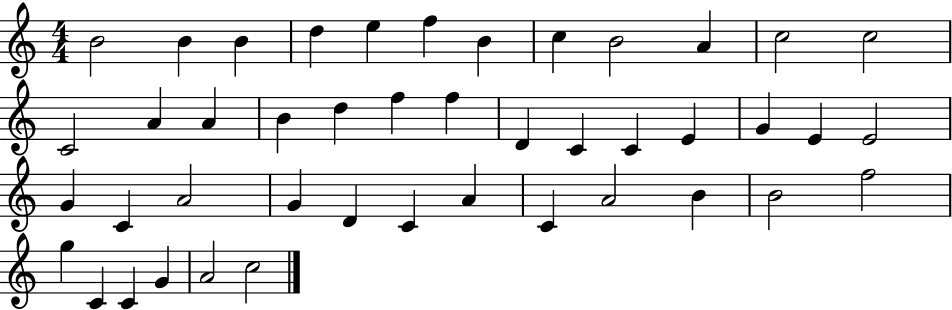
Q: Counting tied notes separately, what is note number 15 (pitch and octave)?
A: A4